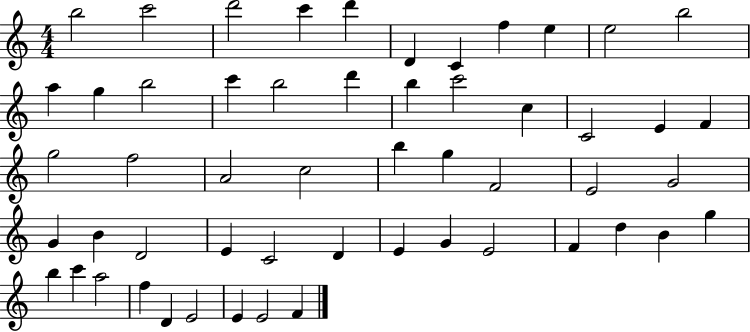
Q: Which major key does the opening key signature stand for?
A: C major